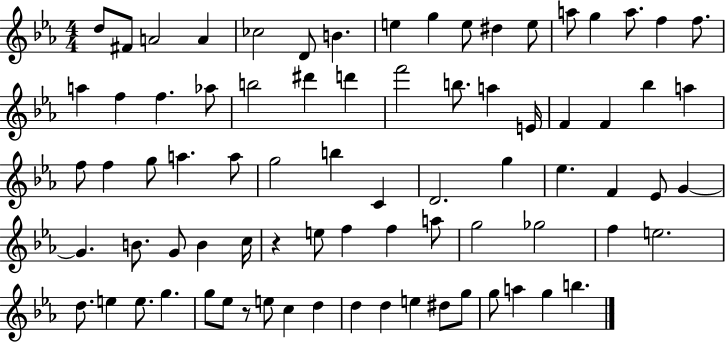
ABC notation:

X:1
T:
M:4/4
L:1/8
K:Eb
d ^F =A4 =A2 | _c4 D =B3 | =e2 g2 =e ^d2 =e | =a g2 =a3/2 f2 f3/2 |
=a2 f2 f3 _a | =b4 ^d'2 =d'2 | f'4 =b3/2 =a2 =E/2 | F2 F2 b2 =a2 |
f f2 g =a3 =a | g4 =b2 C2 | D6 g2 | e3 F2 E G2- |
G3 =B3/2 G =B2 c/2 | z2 =e f2 f2 =a | g4 _g4 | f2 =e6 |
d3/2 =e2 =e3/2 g3 | g e z =e c2 d2 | d2 d2 =e2 ^d g | g =a2 g2 =b3 |]